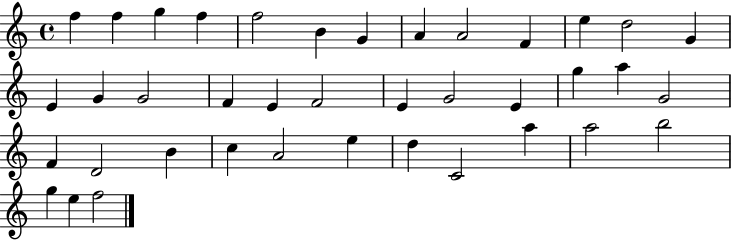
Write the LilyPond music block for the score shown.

{
  \clef treble
  \time 4/4
  \defaultTimeSignature
  \key c \major
  f''4 f''4 g''4 f''4 | f''2 b'4 g'4 | a'4 a'2 f'4 | e''4 d''2 g'4 | \break e'4 g'4 g'2 | f'4 e'4 f'2 | e'4 g'2 e'4 | g''4 a''4 g'2 | \break f'4 d'2 b'4 | c''4 a'2 e''4 | d''4 c'2 a''4 | a''2 b''2 | \break g''4 e''4 f''2 | \bar "|."
}